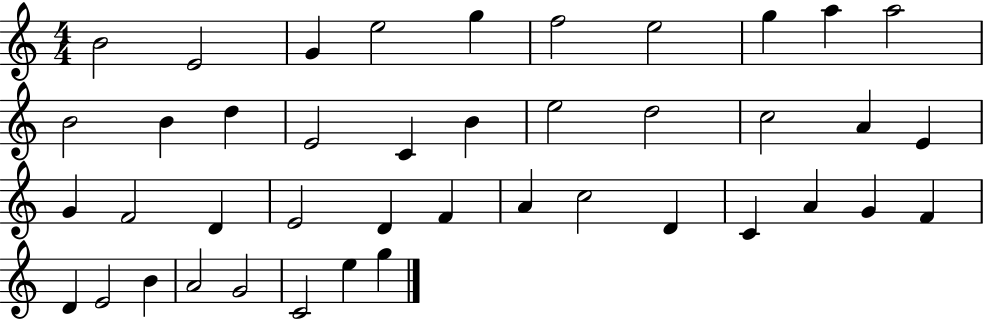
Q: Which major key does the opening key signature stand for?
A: C major